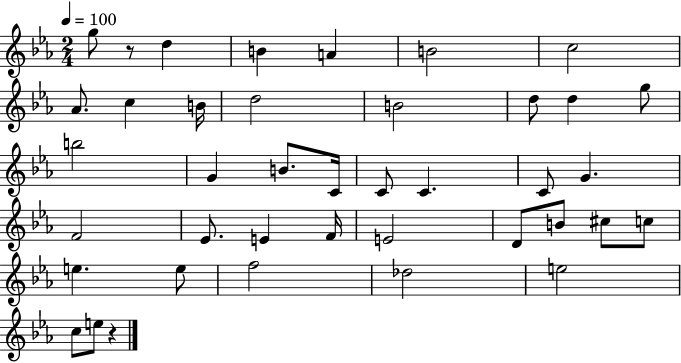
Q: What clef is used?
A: treble